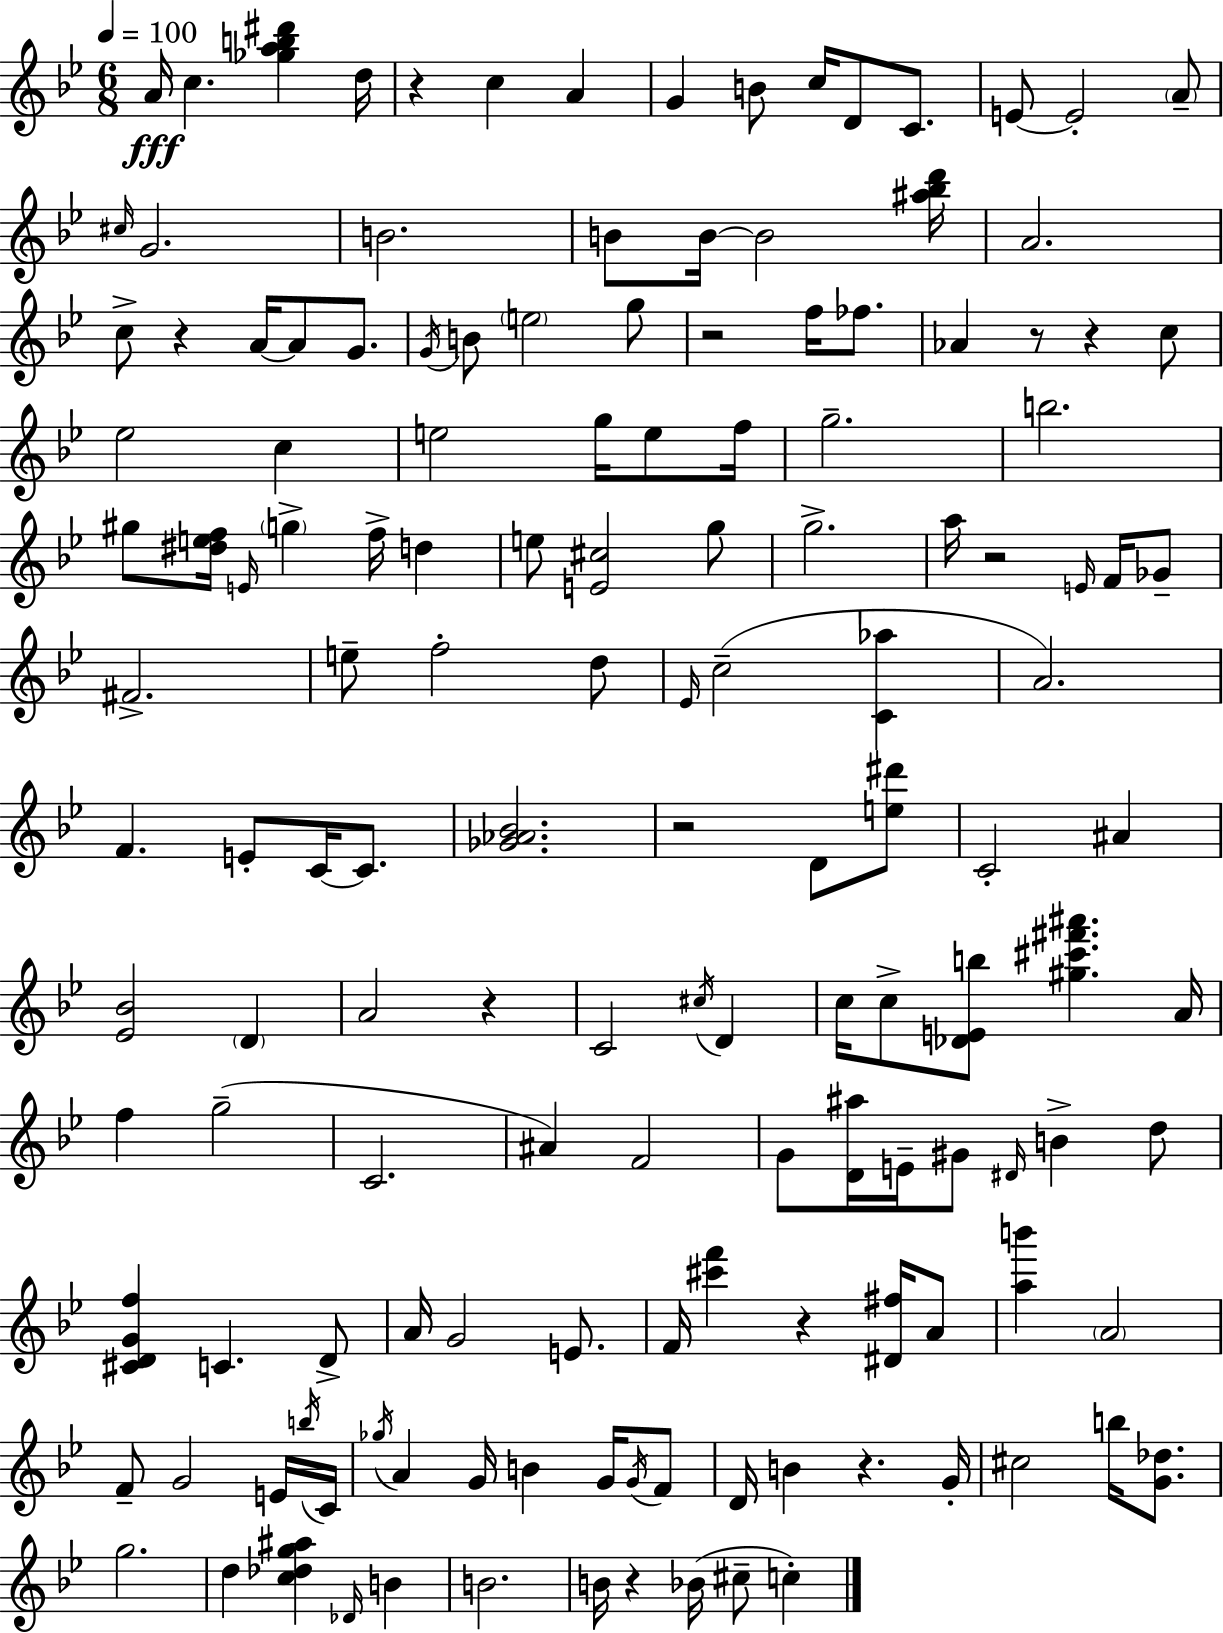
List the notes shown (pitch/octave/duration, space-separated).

A4/s C5/q. [Gb5,A5,B5,D#6]/q D5/s R/q C5/q A4/q G4/q B4/e C5/s D4/e C4/e. E4/e E4/h A4/e {C#5/s} G4/h. B4/h. B4/e B4/s B4/h [A#5,Bb5,D6]/s A4/h. C5/e R/q A4/s A4/e G4/e. {G4/s} B4/e E5/h G5/e R/h F5/s Fb5/e. Ab4/q R/e R/q C5/e Eb5/h C5/q E5/h G5/s E5/e F5/s G5/h. B5/h. G#5/e [D#5,E5,F5]/s {E4/s} G5/q F5/s D5/q E5/e [E4,C#5]/h G5/e G5/h. A5/s R/h {E4/s} F4/s Gb4/e F#4/h. E5/e F5/h D5/e {Eb4/s} C5/h [C4,Ab5]/q A4/h. F4/q. E4/e C4/s C4/e. [Gb4,Ab4,Bb4]/h. R/h D4/e [E5,D#6]/e C4/h A#4/q [Eb4,Bb4]/h D4/q A4/h R/q C4/h {C#5/s} D4/q C5/s C5/e [Db4,E4,B5]/e [G#5,C#6,F#6,A#6]/q. A4/s F5/q G5/h C4/h. A#4/q F4/h G4/e [D4,A#5]/s E4/s G#4/e {D#4/s} B4/q D5/e [C#4,D4,G4,F5]/q C4/q. D4/e A4/s G4/h E4/e. F4/s [C#6,F6]/q R/q [D#4,F#5]/s A4/e [A5,B6]/q A4/h F4/e G4/h E4/s {B5/s} C4/s {Gb5/s} A4/q G4/s B4/q G4/s {G4/s} F4/e D4/s B4/q R/q. G4/s C#5/h B5/s [G4,Db5]/e. G5/h. D5/q [C5,Db5,G5,A#5]/q {Db4/s} B4/q B4/h. B4/s R/q Bb4/s C#5/e C5/q